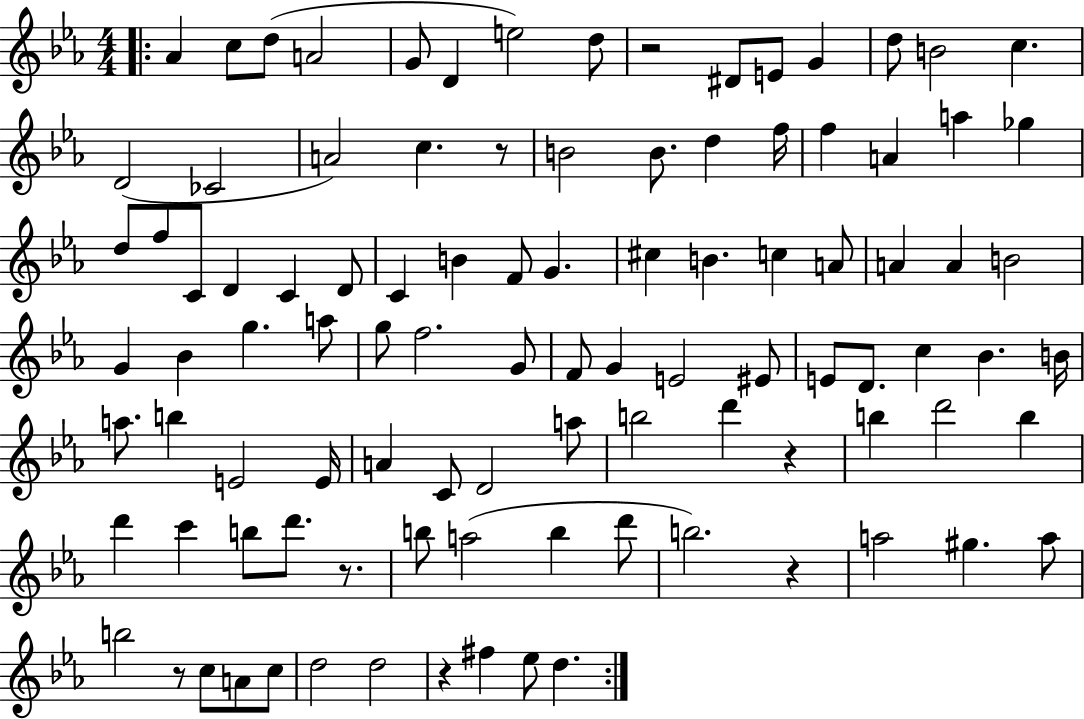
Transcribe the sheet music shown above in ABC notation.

X:1
T:
M:4/4
L:1/8
K:Eb
|: A2 c (d =A4 | G D2 =e4) d | z4 ^D =E G2 | d =B4 c3 |
(D4 _C4 | =A4) c3 z | =B4 =B3/2 d2 f/2 | f2 =A2 =a2 _g2 |
d f C D2 C2 D | C2 =B2 F G3 | ^c2 =B3 =c2 =A | =A2 =A2 =B4 |
G2 B2 g3 =a | g f6 G | F G2 =E4 ^E | =E D3/2 c2 B3 =B/2 |
=a3/2 =b2 =E4 =E/2 | =A2 C D4 =a | =b4 d'2 z2 | =b2 d'4 =b2 |
d'2 c'2 =b d'3/2 z3/2 | =b (=a4 =b2 d' | =b6) z2 | =a4 ^g3 =a |
=b4 z c =A c | d4 d4 | z2 ^f2 e d3 :|